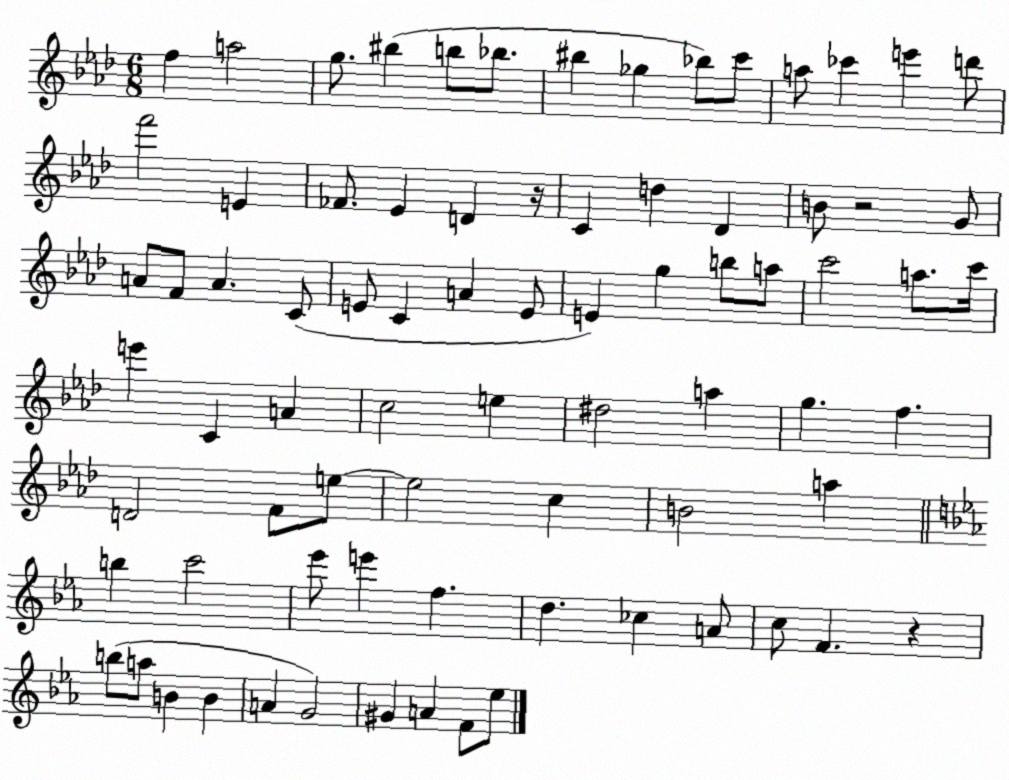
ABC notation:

X:1
T:
M:6/8
L:1/8
K:Ab
f2 =a4 | g3/2 (^b2 =b _b3/2 | ^b2 _g2 _b) c' | =a _c'2 =e'2 =d' |
f'4 =E2 | _F3/2 E2 =D2 z/2 | C2 =d2 _D2 | =B z4 G |
=A F =A3 (C | =E C2 =A2 =E | =E2) g2 =b =a | c'4 =a3/2 c'/2 |
=e'2 C2 =A2 | c4 =e2 | ^d4 =a2 | g3 f3 |
=D4 F =e- | =e4 c2 | =B4 =a2 ||
K:Eb
=b2 c'4 | e' =e'2 f3 | d3 _c2 =A | c F3 z2 |
(=b =a =B2 =B2 | =A2 G4) | ^G2 =A2 F e |]